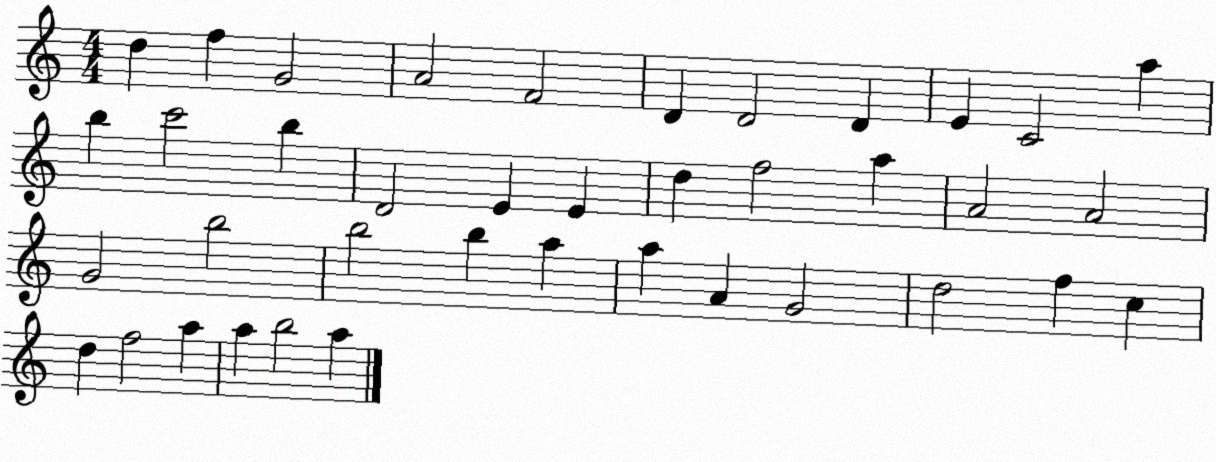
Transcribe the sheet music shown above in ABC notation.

X:1
T:
M:4/4
L:1/8
K:C
d2 f2 G4 | A4 F4 | D2 D4 D2 | E2 C4 a2 |
b2 c'4 b2 | D4 E2 E2 | d2 f4 a2 | A4 A4 |
G4 b4 | b4 b2 a2 | a2 A2 G4 | d4 f2 c2 |
d2 f4 a2 | a2 b4 a2 |]